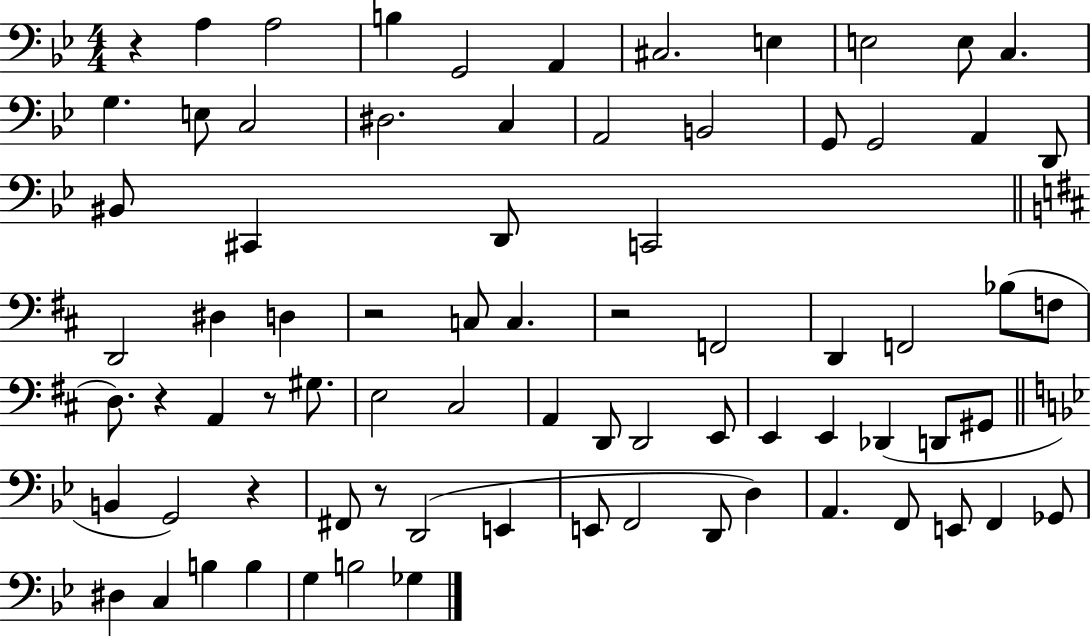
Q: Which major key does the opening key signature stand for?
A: Bb major